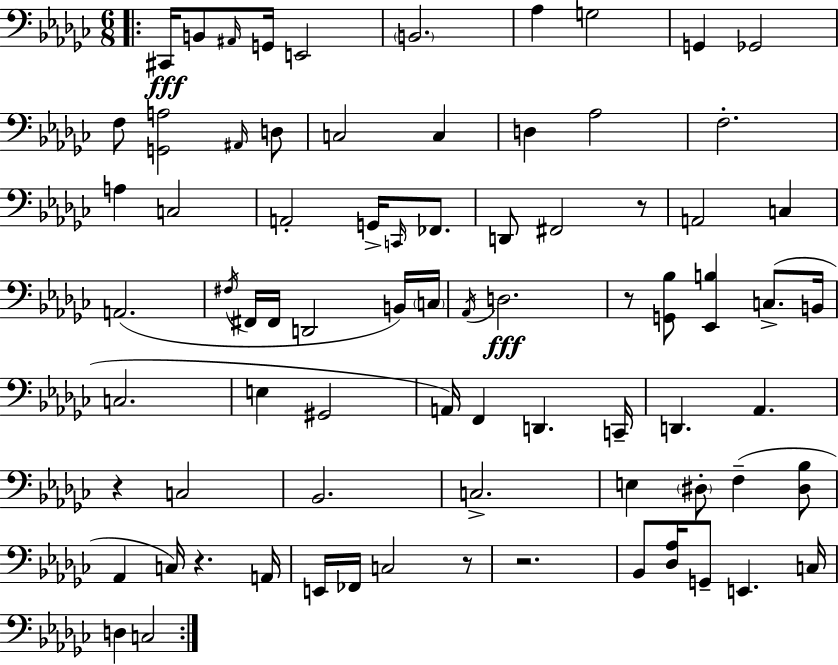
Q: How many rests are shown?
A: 6